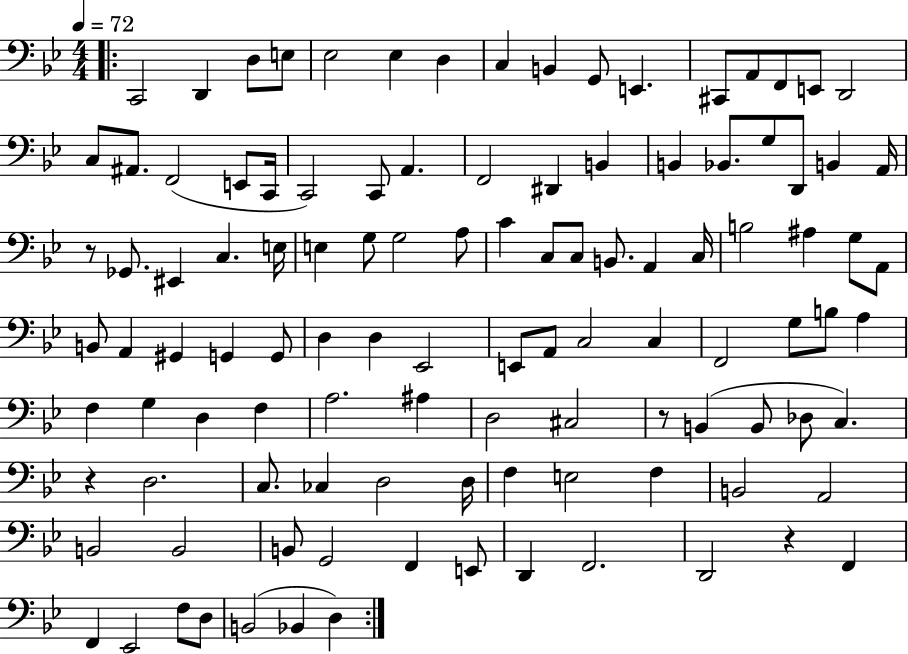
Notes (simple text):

C2/h D2/q D3/e E3/e Eb3/h Eb3/q D3/q C3/q B2/q G2/e E2/q. C#2/e A2/e F2/e E2/e D2/h C3/e A#2/e. F2/h E2/e C2/s C2/h C2/e A2/q. F2/h D#2/q B2/q B2/q Bb2/e. G3/e D2/e B2/q A2/s R/e Gb2/e. E#2/q C3/q. E3/s E3/q G3/e G3/h A3/e C4/q C3/e C3/e B2/e. A2/q C3/s B3/h A#3/q G3/e A2/e B2/e A2/q G#2/q G2/q G2/e D3/q D3/q Eb2/h E2/e A2/e C3/h C3/q F2/h G3/e B3/e A3/q F3/q G3/q D3/q F3/q A3/h. A#3/q D3/h C#3/h R/e B2/q B2/e Db3/e C3/q. R/q D3/h. C3/e. Cb3/q D3/h D3/s F3/q E3/h F3/q B2/h A2/h B2/h B2/h B2/e G2/h F2/q E2/e D2/q F2/h. D2/h R/q F2/q F2/q Eb2/h F3/e D3/e B2/h Bb2/q D3/q